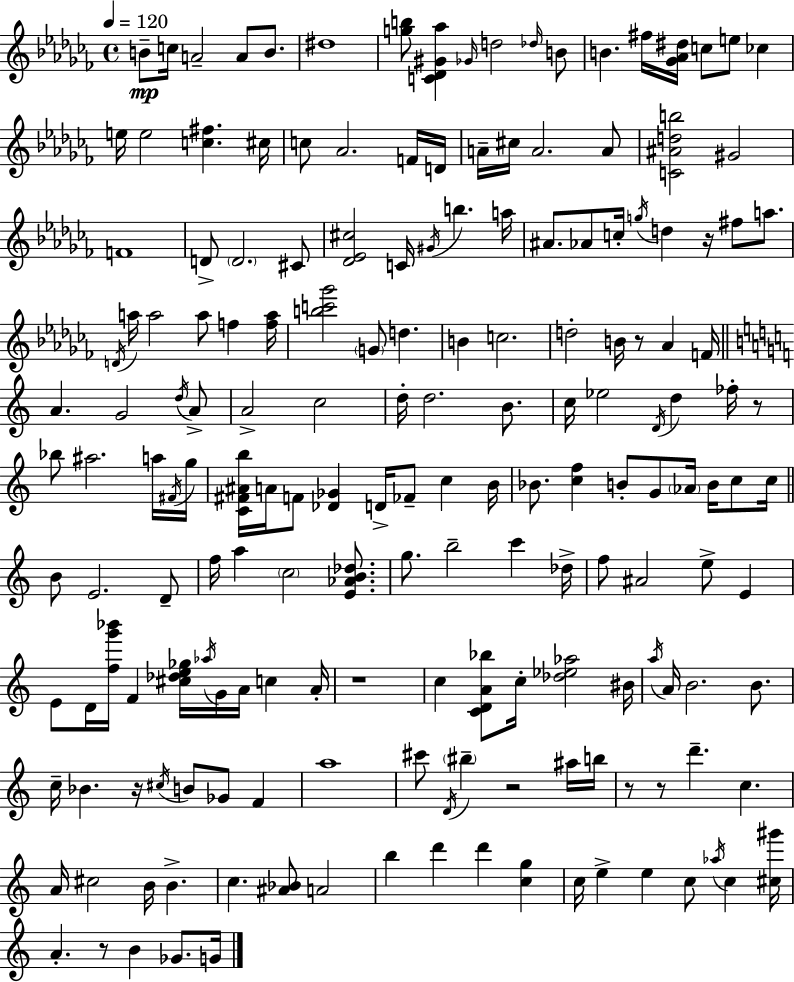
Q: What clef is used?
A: treble